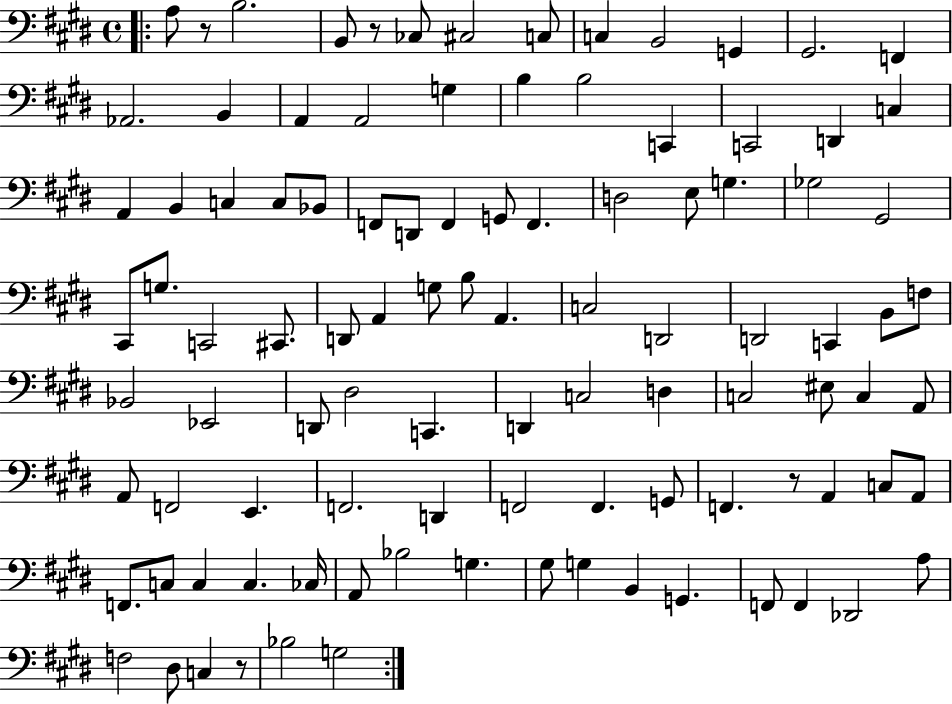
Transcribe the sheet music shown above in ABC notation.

X:1
T:
M:C
L:1/8
K:E clef=bass
|: A, z B,6 | B,, z _C, ^C,4 =C, | =C,2 B,,4 =G,,2 | G,,6 =F,,2 |
_A,,6 B,,2 | A,,2 A,,4 =G,2 | B,2 B,4 =C,,2 | =C,,4 =D,,2 =C,2 |
A,,2 B,,2 =C,2 =C, _B,, | =F,, =D,, =F,,2 =G,, =F,,3 | =D,4 E, =G,3 | _G,4 ^G,,4 |
C,, =G,3/2 =C,,4 ^C,,3/2 | =D,, A,,2 =G, B, A,,3 | =C,4 =D,,4 | =D,,4 =C,,2 B,, =F, |
_B,,4 _E,,4 | =D,, ^D,4 =C,,3 | =D,,2 =C,4 =D,2 | =C,4 ^E, =C,2 A,, |
A,, =F,,4 E,,3 | =F,,6 =D,,2 | =F,,4 =F,,3 =G,, | =F,,3 z A,,2 =C, A,, |
=F,,3/2 =C, =C,2 =C,3 _C,/2 | A,, _B,4 =G,3 | G, =G,2 B,,2 =G,,3 | =F,, =F,,2 _D,,4 A, |
=F,4 D, =C,2 z | _B,4 =G,4 :|